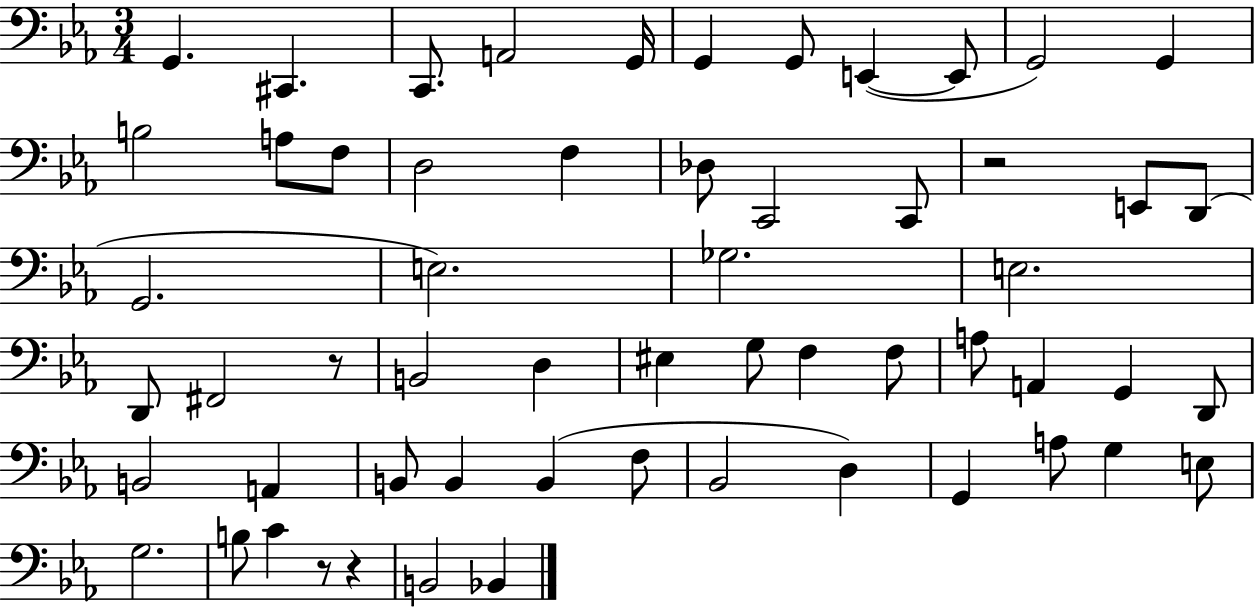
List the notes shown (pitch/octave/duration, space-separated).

G2/q. C#2/q. C2/e. A2/h G2/s G2/q G2/e E2/q E2/e G2/h G2/q B3/h A3/e F3/e D3/h F3/q Db3/e C2/h C2/e R/h E2/e D2/e G2/h. E3/h. Gb3/h. E3/h. D2/e F#2/h R/e B2/h D3/q E#3/q G3/e F3/q F3/e A3/e A2/q G2/q D2/e B2/h A2/q B2/e B2/q B2/q F3/e Bb2/h D3/q G2/q A3/e G3/q E3/e G3/h. B3/e C4/q R/e R/q B2/h Bb2/q